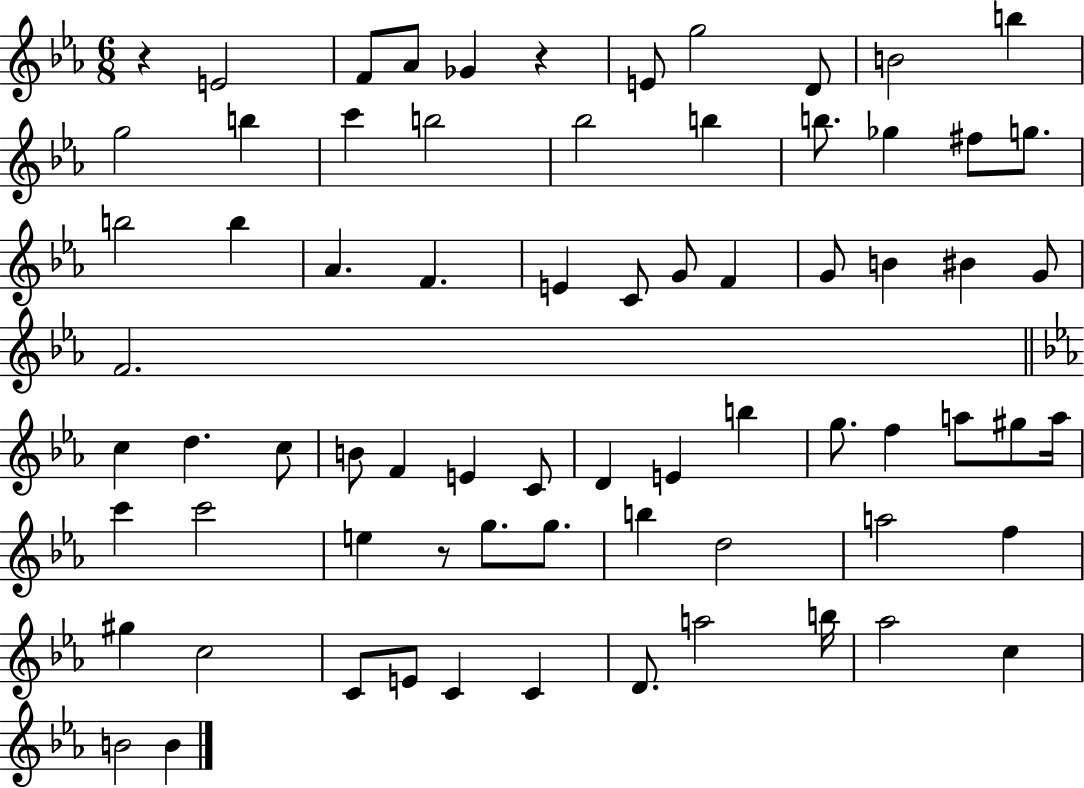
{
  \clef treble
  \numericTimeSignature
  \time 6/8
  \key ees \major
  r4 e'2 | f'8 aes'8 ges'4 r4 | e'8 g''2 d'8 | b'2 b''4 | \break g''2 b''4 | c'''4 b''2 | bes''2 b''4 | b''8. ges''4 fis''8 g''8. | \break b''2 b''4 | aes'4. f'4. | e'4 c'8 g'8 f'4 | g'8 b'4 bis'4 g'8 | \break f'2. | \bar "||" \break \key ees \major c''4 d''4. c''8 | b'8 f'4 e'4 c'8 | d'4 e'4 b''4 | g''8. f''4 a''8 gis''8 a''16 | \break c'''4 c'''2 | e''4 r8 g''8. g''8. | b''4 d''2 | a''2 f''4 | \break gis''4 c''2 | c'8 e'8 c'4 c'4 | d'8. a''2 b''16 | aes''2 c''4 | \break b'2 b'4 | \bar "|."
}